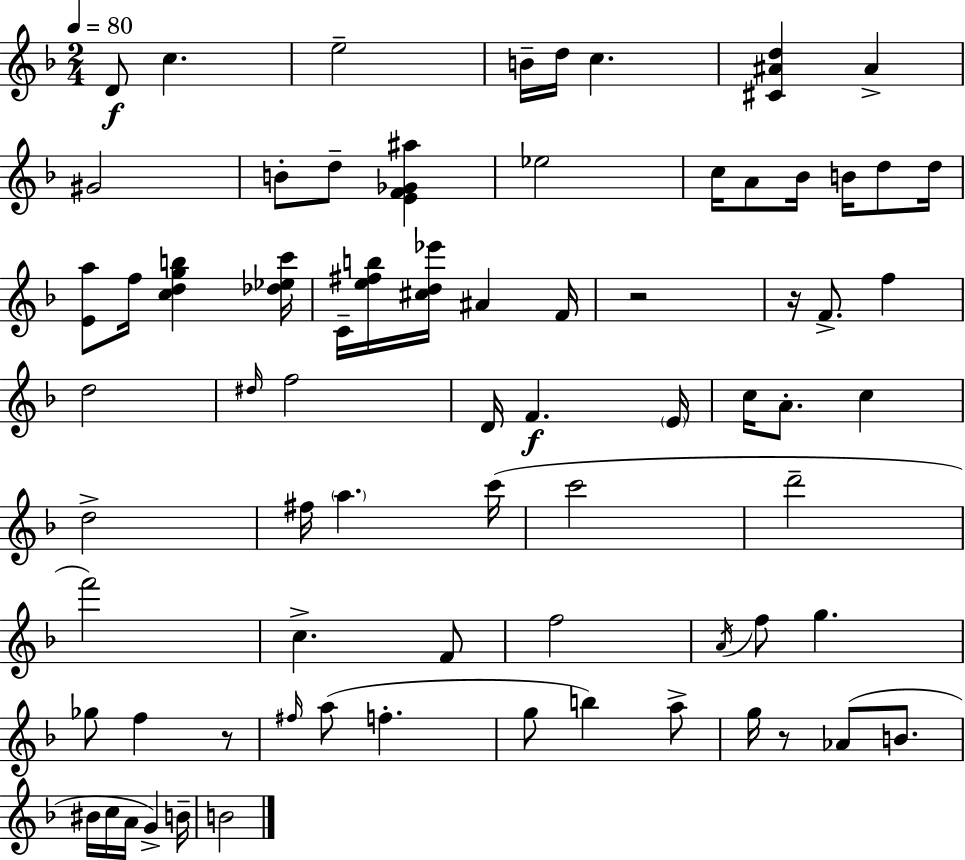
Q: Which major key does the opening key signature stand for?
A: F major